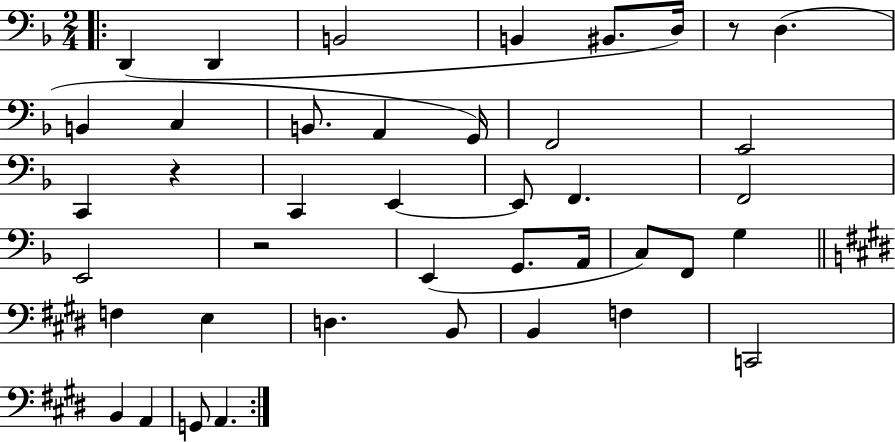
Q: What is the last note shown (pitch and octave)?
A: A2